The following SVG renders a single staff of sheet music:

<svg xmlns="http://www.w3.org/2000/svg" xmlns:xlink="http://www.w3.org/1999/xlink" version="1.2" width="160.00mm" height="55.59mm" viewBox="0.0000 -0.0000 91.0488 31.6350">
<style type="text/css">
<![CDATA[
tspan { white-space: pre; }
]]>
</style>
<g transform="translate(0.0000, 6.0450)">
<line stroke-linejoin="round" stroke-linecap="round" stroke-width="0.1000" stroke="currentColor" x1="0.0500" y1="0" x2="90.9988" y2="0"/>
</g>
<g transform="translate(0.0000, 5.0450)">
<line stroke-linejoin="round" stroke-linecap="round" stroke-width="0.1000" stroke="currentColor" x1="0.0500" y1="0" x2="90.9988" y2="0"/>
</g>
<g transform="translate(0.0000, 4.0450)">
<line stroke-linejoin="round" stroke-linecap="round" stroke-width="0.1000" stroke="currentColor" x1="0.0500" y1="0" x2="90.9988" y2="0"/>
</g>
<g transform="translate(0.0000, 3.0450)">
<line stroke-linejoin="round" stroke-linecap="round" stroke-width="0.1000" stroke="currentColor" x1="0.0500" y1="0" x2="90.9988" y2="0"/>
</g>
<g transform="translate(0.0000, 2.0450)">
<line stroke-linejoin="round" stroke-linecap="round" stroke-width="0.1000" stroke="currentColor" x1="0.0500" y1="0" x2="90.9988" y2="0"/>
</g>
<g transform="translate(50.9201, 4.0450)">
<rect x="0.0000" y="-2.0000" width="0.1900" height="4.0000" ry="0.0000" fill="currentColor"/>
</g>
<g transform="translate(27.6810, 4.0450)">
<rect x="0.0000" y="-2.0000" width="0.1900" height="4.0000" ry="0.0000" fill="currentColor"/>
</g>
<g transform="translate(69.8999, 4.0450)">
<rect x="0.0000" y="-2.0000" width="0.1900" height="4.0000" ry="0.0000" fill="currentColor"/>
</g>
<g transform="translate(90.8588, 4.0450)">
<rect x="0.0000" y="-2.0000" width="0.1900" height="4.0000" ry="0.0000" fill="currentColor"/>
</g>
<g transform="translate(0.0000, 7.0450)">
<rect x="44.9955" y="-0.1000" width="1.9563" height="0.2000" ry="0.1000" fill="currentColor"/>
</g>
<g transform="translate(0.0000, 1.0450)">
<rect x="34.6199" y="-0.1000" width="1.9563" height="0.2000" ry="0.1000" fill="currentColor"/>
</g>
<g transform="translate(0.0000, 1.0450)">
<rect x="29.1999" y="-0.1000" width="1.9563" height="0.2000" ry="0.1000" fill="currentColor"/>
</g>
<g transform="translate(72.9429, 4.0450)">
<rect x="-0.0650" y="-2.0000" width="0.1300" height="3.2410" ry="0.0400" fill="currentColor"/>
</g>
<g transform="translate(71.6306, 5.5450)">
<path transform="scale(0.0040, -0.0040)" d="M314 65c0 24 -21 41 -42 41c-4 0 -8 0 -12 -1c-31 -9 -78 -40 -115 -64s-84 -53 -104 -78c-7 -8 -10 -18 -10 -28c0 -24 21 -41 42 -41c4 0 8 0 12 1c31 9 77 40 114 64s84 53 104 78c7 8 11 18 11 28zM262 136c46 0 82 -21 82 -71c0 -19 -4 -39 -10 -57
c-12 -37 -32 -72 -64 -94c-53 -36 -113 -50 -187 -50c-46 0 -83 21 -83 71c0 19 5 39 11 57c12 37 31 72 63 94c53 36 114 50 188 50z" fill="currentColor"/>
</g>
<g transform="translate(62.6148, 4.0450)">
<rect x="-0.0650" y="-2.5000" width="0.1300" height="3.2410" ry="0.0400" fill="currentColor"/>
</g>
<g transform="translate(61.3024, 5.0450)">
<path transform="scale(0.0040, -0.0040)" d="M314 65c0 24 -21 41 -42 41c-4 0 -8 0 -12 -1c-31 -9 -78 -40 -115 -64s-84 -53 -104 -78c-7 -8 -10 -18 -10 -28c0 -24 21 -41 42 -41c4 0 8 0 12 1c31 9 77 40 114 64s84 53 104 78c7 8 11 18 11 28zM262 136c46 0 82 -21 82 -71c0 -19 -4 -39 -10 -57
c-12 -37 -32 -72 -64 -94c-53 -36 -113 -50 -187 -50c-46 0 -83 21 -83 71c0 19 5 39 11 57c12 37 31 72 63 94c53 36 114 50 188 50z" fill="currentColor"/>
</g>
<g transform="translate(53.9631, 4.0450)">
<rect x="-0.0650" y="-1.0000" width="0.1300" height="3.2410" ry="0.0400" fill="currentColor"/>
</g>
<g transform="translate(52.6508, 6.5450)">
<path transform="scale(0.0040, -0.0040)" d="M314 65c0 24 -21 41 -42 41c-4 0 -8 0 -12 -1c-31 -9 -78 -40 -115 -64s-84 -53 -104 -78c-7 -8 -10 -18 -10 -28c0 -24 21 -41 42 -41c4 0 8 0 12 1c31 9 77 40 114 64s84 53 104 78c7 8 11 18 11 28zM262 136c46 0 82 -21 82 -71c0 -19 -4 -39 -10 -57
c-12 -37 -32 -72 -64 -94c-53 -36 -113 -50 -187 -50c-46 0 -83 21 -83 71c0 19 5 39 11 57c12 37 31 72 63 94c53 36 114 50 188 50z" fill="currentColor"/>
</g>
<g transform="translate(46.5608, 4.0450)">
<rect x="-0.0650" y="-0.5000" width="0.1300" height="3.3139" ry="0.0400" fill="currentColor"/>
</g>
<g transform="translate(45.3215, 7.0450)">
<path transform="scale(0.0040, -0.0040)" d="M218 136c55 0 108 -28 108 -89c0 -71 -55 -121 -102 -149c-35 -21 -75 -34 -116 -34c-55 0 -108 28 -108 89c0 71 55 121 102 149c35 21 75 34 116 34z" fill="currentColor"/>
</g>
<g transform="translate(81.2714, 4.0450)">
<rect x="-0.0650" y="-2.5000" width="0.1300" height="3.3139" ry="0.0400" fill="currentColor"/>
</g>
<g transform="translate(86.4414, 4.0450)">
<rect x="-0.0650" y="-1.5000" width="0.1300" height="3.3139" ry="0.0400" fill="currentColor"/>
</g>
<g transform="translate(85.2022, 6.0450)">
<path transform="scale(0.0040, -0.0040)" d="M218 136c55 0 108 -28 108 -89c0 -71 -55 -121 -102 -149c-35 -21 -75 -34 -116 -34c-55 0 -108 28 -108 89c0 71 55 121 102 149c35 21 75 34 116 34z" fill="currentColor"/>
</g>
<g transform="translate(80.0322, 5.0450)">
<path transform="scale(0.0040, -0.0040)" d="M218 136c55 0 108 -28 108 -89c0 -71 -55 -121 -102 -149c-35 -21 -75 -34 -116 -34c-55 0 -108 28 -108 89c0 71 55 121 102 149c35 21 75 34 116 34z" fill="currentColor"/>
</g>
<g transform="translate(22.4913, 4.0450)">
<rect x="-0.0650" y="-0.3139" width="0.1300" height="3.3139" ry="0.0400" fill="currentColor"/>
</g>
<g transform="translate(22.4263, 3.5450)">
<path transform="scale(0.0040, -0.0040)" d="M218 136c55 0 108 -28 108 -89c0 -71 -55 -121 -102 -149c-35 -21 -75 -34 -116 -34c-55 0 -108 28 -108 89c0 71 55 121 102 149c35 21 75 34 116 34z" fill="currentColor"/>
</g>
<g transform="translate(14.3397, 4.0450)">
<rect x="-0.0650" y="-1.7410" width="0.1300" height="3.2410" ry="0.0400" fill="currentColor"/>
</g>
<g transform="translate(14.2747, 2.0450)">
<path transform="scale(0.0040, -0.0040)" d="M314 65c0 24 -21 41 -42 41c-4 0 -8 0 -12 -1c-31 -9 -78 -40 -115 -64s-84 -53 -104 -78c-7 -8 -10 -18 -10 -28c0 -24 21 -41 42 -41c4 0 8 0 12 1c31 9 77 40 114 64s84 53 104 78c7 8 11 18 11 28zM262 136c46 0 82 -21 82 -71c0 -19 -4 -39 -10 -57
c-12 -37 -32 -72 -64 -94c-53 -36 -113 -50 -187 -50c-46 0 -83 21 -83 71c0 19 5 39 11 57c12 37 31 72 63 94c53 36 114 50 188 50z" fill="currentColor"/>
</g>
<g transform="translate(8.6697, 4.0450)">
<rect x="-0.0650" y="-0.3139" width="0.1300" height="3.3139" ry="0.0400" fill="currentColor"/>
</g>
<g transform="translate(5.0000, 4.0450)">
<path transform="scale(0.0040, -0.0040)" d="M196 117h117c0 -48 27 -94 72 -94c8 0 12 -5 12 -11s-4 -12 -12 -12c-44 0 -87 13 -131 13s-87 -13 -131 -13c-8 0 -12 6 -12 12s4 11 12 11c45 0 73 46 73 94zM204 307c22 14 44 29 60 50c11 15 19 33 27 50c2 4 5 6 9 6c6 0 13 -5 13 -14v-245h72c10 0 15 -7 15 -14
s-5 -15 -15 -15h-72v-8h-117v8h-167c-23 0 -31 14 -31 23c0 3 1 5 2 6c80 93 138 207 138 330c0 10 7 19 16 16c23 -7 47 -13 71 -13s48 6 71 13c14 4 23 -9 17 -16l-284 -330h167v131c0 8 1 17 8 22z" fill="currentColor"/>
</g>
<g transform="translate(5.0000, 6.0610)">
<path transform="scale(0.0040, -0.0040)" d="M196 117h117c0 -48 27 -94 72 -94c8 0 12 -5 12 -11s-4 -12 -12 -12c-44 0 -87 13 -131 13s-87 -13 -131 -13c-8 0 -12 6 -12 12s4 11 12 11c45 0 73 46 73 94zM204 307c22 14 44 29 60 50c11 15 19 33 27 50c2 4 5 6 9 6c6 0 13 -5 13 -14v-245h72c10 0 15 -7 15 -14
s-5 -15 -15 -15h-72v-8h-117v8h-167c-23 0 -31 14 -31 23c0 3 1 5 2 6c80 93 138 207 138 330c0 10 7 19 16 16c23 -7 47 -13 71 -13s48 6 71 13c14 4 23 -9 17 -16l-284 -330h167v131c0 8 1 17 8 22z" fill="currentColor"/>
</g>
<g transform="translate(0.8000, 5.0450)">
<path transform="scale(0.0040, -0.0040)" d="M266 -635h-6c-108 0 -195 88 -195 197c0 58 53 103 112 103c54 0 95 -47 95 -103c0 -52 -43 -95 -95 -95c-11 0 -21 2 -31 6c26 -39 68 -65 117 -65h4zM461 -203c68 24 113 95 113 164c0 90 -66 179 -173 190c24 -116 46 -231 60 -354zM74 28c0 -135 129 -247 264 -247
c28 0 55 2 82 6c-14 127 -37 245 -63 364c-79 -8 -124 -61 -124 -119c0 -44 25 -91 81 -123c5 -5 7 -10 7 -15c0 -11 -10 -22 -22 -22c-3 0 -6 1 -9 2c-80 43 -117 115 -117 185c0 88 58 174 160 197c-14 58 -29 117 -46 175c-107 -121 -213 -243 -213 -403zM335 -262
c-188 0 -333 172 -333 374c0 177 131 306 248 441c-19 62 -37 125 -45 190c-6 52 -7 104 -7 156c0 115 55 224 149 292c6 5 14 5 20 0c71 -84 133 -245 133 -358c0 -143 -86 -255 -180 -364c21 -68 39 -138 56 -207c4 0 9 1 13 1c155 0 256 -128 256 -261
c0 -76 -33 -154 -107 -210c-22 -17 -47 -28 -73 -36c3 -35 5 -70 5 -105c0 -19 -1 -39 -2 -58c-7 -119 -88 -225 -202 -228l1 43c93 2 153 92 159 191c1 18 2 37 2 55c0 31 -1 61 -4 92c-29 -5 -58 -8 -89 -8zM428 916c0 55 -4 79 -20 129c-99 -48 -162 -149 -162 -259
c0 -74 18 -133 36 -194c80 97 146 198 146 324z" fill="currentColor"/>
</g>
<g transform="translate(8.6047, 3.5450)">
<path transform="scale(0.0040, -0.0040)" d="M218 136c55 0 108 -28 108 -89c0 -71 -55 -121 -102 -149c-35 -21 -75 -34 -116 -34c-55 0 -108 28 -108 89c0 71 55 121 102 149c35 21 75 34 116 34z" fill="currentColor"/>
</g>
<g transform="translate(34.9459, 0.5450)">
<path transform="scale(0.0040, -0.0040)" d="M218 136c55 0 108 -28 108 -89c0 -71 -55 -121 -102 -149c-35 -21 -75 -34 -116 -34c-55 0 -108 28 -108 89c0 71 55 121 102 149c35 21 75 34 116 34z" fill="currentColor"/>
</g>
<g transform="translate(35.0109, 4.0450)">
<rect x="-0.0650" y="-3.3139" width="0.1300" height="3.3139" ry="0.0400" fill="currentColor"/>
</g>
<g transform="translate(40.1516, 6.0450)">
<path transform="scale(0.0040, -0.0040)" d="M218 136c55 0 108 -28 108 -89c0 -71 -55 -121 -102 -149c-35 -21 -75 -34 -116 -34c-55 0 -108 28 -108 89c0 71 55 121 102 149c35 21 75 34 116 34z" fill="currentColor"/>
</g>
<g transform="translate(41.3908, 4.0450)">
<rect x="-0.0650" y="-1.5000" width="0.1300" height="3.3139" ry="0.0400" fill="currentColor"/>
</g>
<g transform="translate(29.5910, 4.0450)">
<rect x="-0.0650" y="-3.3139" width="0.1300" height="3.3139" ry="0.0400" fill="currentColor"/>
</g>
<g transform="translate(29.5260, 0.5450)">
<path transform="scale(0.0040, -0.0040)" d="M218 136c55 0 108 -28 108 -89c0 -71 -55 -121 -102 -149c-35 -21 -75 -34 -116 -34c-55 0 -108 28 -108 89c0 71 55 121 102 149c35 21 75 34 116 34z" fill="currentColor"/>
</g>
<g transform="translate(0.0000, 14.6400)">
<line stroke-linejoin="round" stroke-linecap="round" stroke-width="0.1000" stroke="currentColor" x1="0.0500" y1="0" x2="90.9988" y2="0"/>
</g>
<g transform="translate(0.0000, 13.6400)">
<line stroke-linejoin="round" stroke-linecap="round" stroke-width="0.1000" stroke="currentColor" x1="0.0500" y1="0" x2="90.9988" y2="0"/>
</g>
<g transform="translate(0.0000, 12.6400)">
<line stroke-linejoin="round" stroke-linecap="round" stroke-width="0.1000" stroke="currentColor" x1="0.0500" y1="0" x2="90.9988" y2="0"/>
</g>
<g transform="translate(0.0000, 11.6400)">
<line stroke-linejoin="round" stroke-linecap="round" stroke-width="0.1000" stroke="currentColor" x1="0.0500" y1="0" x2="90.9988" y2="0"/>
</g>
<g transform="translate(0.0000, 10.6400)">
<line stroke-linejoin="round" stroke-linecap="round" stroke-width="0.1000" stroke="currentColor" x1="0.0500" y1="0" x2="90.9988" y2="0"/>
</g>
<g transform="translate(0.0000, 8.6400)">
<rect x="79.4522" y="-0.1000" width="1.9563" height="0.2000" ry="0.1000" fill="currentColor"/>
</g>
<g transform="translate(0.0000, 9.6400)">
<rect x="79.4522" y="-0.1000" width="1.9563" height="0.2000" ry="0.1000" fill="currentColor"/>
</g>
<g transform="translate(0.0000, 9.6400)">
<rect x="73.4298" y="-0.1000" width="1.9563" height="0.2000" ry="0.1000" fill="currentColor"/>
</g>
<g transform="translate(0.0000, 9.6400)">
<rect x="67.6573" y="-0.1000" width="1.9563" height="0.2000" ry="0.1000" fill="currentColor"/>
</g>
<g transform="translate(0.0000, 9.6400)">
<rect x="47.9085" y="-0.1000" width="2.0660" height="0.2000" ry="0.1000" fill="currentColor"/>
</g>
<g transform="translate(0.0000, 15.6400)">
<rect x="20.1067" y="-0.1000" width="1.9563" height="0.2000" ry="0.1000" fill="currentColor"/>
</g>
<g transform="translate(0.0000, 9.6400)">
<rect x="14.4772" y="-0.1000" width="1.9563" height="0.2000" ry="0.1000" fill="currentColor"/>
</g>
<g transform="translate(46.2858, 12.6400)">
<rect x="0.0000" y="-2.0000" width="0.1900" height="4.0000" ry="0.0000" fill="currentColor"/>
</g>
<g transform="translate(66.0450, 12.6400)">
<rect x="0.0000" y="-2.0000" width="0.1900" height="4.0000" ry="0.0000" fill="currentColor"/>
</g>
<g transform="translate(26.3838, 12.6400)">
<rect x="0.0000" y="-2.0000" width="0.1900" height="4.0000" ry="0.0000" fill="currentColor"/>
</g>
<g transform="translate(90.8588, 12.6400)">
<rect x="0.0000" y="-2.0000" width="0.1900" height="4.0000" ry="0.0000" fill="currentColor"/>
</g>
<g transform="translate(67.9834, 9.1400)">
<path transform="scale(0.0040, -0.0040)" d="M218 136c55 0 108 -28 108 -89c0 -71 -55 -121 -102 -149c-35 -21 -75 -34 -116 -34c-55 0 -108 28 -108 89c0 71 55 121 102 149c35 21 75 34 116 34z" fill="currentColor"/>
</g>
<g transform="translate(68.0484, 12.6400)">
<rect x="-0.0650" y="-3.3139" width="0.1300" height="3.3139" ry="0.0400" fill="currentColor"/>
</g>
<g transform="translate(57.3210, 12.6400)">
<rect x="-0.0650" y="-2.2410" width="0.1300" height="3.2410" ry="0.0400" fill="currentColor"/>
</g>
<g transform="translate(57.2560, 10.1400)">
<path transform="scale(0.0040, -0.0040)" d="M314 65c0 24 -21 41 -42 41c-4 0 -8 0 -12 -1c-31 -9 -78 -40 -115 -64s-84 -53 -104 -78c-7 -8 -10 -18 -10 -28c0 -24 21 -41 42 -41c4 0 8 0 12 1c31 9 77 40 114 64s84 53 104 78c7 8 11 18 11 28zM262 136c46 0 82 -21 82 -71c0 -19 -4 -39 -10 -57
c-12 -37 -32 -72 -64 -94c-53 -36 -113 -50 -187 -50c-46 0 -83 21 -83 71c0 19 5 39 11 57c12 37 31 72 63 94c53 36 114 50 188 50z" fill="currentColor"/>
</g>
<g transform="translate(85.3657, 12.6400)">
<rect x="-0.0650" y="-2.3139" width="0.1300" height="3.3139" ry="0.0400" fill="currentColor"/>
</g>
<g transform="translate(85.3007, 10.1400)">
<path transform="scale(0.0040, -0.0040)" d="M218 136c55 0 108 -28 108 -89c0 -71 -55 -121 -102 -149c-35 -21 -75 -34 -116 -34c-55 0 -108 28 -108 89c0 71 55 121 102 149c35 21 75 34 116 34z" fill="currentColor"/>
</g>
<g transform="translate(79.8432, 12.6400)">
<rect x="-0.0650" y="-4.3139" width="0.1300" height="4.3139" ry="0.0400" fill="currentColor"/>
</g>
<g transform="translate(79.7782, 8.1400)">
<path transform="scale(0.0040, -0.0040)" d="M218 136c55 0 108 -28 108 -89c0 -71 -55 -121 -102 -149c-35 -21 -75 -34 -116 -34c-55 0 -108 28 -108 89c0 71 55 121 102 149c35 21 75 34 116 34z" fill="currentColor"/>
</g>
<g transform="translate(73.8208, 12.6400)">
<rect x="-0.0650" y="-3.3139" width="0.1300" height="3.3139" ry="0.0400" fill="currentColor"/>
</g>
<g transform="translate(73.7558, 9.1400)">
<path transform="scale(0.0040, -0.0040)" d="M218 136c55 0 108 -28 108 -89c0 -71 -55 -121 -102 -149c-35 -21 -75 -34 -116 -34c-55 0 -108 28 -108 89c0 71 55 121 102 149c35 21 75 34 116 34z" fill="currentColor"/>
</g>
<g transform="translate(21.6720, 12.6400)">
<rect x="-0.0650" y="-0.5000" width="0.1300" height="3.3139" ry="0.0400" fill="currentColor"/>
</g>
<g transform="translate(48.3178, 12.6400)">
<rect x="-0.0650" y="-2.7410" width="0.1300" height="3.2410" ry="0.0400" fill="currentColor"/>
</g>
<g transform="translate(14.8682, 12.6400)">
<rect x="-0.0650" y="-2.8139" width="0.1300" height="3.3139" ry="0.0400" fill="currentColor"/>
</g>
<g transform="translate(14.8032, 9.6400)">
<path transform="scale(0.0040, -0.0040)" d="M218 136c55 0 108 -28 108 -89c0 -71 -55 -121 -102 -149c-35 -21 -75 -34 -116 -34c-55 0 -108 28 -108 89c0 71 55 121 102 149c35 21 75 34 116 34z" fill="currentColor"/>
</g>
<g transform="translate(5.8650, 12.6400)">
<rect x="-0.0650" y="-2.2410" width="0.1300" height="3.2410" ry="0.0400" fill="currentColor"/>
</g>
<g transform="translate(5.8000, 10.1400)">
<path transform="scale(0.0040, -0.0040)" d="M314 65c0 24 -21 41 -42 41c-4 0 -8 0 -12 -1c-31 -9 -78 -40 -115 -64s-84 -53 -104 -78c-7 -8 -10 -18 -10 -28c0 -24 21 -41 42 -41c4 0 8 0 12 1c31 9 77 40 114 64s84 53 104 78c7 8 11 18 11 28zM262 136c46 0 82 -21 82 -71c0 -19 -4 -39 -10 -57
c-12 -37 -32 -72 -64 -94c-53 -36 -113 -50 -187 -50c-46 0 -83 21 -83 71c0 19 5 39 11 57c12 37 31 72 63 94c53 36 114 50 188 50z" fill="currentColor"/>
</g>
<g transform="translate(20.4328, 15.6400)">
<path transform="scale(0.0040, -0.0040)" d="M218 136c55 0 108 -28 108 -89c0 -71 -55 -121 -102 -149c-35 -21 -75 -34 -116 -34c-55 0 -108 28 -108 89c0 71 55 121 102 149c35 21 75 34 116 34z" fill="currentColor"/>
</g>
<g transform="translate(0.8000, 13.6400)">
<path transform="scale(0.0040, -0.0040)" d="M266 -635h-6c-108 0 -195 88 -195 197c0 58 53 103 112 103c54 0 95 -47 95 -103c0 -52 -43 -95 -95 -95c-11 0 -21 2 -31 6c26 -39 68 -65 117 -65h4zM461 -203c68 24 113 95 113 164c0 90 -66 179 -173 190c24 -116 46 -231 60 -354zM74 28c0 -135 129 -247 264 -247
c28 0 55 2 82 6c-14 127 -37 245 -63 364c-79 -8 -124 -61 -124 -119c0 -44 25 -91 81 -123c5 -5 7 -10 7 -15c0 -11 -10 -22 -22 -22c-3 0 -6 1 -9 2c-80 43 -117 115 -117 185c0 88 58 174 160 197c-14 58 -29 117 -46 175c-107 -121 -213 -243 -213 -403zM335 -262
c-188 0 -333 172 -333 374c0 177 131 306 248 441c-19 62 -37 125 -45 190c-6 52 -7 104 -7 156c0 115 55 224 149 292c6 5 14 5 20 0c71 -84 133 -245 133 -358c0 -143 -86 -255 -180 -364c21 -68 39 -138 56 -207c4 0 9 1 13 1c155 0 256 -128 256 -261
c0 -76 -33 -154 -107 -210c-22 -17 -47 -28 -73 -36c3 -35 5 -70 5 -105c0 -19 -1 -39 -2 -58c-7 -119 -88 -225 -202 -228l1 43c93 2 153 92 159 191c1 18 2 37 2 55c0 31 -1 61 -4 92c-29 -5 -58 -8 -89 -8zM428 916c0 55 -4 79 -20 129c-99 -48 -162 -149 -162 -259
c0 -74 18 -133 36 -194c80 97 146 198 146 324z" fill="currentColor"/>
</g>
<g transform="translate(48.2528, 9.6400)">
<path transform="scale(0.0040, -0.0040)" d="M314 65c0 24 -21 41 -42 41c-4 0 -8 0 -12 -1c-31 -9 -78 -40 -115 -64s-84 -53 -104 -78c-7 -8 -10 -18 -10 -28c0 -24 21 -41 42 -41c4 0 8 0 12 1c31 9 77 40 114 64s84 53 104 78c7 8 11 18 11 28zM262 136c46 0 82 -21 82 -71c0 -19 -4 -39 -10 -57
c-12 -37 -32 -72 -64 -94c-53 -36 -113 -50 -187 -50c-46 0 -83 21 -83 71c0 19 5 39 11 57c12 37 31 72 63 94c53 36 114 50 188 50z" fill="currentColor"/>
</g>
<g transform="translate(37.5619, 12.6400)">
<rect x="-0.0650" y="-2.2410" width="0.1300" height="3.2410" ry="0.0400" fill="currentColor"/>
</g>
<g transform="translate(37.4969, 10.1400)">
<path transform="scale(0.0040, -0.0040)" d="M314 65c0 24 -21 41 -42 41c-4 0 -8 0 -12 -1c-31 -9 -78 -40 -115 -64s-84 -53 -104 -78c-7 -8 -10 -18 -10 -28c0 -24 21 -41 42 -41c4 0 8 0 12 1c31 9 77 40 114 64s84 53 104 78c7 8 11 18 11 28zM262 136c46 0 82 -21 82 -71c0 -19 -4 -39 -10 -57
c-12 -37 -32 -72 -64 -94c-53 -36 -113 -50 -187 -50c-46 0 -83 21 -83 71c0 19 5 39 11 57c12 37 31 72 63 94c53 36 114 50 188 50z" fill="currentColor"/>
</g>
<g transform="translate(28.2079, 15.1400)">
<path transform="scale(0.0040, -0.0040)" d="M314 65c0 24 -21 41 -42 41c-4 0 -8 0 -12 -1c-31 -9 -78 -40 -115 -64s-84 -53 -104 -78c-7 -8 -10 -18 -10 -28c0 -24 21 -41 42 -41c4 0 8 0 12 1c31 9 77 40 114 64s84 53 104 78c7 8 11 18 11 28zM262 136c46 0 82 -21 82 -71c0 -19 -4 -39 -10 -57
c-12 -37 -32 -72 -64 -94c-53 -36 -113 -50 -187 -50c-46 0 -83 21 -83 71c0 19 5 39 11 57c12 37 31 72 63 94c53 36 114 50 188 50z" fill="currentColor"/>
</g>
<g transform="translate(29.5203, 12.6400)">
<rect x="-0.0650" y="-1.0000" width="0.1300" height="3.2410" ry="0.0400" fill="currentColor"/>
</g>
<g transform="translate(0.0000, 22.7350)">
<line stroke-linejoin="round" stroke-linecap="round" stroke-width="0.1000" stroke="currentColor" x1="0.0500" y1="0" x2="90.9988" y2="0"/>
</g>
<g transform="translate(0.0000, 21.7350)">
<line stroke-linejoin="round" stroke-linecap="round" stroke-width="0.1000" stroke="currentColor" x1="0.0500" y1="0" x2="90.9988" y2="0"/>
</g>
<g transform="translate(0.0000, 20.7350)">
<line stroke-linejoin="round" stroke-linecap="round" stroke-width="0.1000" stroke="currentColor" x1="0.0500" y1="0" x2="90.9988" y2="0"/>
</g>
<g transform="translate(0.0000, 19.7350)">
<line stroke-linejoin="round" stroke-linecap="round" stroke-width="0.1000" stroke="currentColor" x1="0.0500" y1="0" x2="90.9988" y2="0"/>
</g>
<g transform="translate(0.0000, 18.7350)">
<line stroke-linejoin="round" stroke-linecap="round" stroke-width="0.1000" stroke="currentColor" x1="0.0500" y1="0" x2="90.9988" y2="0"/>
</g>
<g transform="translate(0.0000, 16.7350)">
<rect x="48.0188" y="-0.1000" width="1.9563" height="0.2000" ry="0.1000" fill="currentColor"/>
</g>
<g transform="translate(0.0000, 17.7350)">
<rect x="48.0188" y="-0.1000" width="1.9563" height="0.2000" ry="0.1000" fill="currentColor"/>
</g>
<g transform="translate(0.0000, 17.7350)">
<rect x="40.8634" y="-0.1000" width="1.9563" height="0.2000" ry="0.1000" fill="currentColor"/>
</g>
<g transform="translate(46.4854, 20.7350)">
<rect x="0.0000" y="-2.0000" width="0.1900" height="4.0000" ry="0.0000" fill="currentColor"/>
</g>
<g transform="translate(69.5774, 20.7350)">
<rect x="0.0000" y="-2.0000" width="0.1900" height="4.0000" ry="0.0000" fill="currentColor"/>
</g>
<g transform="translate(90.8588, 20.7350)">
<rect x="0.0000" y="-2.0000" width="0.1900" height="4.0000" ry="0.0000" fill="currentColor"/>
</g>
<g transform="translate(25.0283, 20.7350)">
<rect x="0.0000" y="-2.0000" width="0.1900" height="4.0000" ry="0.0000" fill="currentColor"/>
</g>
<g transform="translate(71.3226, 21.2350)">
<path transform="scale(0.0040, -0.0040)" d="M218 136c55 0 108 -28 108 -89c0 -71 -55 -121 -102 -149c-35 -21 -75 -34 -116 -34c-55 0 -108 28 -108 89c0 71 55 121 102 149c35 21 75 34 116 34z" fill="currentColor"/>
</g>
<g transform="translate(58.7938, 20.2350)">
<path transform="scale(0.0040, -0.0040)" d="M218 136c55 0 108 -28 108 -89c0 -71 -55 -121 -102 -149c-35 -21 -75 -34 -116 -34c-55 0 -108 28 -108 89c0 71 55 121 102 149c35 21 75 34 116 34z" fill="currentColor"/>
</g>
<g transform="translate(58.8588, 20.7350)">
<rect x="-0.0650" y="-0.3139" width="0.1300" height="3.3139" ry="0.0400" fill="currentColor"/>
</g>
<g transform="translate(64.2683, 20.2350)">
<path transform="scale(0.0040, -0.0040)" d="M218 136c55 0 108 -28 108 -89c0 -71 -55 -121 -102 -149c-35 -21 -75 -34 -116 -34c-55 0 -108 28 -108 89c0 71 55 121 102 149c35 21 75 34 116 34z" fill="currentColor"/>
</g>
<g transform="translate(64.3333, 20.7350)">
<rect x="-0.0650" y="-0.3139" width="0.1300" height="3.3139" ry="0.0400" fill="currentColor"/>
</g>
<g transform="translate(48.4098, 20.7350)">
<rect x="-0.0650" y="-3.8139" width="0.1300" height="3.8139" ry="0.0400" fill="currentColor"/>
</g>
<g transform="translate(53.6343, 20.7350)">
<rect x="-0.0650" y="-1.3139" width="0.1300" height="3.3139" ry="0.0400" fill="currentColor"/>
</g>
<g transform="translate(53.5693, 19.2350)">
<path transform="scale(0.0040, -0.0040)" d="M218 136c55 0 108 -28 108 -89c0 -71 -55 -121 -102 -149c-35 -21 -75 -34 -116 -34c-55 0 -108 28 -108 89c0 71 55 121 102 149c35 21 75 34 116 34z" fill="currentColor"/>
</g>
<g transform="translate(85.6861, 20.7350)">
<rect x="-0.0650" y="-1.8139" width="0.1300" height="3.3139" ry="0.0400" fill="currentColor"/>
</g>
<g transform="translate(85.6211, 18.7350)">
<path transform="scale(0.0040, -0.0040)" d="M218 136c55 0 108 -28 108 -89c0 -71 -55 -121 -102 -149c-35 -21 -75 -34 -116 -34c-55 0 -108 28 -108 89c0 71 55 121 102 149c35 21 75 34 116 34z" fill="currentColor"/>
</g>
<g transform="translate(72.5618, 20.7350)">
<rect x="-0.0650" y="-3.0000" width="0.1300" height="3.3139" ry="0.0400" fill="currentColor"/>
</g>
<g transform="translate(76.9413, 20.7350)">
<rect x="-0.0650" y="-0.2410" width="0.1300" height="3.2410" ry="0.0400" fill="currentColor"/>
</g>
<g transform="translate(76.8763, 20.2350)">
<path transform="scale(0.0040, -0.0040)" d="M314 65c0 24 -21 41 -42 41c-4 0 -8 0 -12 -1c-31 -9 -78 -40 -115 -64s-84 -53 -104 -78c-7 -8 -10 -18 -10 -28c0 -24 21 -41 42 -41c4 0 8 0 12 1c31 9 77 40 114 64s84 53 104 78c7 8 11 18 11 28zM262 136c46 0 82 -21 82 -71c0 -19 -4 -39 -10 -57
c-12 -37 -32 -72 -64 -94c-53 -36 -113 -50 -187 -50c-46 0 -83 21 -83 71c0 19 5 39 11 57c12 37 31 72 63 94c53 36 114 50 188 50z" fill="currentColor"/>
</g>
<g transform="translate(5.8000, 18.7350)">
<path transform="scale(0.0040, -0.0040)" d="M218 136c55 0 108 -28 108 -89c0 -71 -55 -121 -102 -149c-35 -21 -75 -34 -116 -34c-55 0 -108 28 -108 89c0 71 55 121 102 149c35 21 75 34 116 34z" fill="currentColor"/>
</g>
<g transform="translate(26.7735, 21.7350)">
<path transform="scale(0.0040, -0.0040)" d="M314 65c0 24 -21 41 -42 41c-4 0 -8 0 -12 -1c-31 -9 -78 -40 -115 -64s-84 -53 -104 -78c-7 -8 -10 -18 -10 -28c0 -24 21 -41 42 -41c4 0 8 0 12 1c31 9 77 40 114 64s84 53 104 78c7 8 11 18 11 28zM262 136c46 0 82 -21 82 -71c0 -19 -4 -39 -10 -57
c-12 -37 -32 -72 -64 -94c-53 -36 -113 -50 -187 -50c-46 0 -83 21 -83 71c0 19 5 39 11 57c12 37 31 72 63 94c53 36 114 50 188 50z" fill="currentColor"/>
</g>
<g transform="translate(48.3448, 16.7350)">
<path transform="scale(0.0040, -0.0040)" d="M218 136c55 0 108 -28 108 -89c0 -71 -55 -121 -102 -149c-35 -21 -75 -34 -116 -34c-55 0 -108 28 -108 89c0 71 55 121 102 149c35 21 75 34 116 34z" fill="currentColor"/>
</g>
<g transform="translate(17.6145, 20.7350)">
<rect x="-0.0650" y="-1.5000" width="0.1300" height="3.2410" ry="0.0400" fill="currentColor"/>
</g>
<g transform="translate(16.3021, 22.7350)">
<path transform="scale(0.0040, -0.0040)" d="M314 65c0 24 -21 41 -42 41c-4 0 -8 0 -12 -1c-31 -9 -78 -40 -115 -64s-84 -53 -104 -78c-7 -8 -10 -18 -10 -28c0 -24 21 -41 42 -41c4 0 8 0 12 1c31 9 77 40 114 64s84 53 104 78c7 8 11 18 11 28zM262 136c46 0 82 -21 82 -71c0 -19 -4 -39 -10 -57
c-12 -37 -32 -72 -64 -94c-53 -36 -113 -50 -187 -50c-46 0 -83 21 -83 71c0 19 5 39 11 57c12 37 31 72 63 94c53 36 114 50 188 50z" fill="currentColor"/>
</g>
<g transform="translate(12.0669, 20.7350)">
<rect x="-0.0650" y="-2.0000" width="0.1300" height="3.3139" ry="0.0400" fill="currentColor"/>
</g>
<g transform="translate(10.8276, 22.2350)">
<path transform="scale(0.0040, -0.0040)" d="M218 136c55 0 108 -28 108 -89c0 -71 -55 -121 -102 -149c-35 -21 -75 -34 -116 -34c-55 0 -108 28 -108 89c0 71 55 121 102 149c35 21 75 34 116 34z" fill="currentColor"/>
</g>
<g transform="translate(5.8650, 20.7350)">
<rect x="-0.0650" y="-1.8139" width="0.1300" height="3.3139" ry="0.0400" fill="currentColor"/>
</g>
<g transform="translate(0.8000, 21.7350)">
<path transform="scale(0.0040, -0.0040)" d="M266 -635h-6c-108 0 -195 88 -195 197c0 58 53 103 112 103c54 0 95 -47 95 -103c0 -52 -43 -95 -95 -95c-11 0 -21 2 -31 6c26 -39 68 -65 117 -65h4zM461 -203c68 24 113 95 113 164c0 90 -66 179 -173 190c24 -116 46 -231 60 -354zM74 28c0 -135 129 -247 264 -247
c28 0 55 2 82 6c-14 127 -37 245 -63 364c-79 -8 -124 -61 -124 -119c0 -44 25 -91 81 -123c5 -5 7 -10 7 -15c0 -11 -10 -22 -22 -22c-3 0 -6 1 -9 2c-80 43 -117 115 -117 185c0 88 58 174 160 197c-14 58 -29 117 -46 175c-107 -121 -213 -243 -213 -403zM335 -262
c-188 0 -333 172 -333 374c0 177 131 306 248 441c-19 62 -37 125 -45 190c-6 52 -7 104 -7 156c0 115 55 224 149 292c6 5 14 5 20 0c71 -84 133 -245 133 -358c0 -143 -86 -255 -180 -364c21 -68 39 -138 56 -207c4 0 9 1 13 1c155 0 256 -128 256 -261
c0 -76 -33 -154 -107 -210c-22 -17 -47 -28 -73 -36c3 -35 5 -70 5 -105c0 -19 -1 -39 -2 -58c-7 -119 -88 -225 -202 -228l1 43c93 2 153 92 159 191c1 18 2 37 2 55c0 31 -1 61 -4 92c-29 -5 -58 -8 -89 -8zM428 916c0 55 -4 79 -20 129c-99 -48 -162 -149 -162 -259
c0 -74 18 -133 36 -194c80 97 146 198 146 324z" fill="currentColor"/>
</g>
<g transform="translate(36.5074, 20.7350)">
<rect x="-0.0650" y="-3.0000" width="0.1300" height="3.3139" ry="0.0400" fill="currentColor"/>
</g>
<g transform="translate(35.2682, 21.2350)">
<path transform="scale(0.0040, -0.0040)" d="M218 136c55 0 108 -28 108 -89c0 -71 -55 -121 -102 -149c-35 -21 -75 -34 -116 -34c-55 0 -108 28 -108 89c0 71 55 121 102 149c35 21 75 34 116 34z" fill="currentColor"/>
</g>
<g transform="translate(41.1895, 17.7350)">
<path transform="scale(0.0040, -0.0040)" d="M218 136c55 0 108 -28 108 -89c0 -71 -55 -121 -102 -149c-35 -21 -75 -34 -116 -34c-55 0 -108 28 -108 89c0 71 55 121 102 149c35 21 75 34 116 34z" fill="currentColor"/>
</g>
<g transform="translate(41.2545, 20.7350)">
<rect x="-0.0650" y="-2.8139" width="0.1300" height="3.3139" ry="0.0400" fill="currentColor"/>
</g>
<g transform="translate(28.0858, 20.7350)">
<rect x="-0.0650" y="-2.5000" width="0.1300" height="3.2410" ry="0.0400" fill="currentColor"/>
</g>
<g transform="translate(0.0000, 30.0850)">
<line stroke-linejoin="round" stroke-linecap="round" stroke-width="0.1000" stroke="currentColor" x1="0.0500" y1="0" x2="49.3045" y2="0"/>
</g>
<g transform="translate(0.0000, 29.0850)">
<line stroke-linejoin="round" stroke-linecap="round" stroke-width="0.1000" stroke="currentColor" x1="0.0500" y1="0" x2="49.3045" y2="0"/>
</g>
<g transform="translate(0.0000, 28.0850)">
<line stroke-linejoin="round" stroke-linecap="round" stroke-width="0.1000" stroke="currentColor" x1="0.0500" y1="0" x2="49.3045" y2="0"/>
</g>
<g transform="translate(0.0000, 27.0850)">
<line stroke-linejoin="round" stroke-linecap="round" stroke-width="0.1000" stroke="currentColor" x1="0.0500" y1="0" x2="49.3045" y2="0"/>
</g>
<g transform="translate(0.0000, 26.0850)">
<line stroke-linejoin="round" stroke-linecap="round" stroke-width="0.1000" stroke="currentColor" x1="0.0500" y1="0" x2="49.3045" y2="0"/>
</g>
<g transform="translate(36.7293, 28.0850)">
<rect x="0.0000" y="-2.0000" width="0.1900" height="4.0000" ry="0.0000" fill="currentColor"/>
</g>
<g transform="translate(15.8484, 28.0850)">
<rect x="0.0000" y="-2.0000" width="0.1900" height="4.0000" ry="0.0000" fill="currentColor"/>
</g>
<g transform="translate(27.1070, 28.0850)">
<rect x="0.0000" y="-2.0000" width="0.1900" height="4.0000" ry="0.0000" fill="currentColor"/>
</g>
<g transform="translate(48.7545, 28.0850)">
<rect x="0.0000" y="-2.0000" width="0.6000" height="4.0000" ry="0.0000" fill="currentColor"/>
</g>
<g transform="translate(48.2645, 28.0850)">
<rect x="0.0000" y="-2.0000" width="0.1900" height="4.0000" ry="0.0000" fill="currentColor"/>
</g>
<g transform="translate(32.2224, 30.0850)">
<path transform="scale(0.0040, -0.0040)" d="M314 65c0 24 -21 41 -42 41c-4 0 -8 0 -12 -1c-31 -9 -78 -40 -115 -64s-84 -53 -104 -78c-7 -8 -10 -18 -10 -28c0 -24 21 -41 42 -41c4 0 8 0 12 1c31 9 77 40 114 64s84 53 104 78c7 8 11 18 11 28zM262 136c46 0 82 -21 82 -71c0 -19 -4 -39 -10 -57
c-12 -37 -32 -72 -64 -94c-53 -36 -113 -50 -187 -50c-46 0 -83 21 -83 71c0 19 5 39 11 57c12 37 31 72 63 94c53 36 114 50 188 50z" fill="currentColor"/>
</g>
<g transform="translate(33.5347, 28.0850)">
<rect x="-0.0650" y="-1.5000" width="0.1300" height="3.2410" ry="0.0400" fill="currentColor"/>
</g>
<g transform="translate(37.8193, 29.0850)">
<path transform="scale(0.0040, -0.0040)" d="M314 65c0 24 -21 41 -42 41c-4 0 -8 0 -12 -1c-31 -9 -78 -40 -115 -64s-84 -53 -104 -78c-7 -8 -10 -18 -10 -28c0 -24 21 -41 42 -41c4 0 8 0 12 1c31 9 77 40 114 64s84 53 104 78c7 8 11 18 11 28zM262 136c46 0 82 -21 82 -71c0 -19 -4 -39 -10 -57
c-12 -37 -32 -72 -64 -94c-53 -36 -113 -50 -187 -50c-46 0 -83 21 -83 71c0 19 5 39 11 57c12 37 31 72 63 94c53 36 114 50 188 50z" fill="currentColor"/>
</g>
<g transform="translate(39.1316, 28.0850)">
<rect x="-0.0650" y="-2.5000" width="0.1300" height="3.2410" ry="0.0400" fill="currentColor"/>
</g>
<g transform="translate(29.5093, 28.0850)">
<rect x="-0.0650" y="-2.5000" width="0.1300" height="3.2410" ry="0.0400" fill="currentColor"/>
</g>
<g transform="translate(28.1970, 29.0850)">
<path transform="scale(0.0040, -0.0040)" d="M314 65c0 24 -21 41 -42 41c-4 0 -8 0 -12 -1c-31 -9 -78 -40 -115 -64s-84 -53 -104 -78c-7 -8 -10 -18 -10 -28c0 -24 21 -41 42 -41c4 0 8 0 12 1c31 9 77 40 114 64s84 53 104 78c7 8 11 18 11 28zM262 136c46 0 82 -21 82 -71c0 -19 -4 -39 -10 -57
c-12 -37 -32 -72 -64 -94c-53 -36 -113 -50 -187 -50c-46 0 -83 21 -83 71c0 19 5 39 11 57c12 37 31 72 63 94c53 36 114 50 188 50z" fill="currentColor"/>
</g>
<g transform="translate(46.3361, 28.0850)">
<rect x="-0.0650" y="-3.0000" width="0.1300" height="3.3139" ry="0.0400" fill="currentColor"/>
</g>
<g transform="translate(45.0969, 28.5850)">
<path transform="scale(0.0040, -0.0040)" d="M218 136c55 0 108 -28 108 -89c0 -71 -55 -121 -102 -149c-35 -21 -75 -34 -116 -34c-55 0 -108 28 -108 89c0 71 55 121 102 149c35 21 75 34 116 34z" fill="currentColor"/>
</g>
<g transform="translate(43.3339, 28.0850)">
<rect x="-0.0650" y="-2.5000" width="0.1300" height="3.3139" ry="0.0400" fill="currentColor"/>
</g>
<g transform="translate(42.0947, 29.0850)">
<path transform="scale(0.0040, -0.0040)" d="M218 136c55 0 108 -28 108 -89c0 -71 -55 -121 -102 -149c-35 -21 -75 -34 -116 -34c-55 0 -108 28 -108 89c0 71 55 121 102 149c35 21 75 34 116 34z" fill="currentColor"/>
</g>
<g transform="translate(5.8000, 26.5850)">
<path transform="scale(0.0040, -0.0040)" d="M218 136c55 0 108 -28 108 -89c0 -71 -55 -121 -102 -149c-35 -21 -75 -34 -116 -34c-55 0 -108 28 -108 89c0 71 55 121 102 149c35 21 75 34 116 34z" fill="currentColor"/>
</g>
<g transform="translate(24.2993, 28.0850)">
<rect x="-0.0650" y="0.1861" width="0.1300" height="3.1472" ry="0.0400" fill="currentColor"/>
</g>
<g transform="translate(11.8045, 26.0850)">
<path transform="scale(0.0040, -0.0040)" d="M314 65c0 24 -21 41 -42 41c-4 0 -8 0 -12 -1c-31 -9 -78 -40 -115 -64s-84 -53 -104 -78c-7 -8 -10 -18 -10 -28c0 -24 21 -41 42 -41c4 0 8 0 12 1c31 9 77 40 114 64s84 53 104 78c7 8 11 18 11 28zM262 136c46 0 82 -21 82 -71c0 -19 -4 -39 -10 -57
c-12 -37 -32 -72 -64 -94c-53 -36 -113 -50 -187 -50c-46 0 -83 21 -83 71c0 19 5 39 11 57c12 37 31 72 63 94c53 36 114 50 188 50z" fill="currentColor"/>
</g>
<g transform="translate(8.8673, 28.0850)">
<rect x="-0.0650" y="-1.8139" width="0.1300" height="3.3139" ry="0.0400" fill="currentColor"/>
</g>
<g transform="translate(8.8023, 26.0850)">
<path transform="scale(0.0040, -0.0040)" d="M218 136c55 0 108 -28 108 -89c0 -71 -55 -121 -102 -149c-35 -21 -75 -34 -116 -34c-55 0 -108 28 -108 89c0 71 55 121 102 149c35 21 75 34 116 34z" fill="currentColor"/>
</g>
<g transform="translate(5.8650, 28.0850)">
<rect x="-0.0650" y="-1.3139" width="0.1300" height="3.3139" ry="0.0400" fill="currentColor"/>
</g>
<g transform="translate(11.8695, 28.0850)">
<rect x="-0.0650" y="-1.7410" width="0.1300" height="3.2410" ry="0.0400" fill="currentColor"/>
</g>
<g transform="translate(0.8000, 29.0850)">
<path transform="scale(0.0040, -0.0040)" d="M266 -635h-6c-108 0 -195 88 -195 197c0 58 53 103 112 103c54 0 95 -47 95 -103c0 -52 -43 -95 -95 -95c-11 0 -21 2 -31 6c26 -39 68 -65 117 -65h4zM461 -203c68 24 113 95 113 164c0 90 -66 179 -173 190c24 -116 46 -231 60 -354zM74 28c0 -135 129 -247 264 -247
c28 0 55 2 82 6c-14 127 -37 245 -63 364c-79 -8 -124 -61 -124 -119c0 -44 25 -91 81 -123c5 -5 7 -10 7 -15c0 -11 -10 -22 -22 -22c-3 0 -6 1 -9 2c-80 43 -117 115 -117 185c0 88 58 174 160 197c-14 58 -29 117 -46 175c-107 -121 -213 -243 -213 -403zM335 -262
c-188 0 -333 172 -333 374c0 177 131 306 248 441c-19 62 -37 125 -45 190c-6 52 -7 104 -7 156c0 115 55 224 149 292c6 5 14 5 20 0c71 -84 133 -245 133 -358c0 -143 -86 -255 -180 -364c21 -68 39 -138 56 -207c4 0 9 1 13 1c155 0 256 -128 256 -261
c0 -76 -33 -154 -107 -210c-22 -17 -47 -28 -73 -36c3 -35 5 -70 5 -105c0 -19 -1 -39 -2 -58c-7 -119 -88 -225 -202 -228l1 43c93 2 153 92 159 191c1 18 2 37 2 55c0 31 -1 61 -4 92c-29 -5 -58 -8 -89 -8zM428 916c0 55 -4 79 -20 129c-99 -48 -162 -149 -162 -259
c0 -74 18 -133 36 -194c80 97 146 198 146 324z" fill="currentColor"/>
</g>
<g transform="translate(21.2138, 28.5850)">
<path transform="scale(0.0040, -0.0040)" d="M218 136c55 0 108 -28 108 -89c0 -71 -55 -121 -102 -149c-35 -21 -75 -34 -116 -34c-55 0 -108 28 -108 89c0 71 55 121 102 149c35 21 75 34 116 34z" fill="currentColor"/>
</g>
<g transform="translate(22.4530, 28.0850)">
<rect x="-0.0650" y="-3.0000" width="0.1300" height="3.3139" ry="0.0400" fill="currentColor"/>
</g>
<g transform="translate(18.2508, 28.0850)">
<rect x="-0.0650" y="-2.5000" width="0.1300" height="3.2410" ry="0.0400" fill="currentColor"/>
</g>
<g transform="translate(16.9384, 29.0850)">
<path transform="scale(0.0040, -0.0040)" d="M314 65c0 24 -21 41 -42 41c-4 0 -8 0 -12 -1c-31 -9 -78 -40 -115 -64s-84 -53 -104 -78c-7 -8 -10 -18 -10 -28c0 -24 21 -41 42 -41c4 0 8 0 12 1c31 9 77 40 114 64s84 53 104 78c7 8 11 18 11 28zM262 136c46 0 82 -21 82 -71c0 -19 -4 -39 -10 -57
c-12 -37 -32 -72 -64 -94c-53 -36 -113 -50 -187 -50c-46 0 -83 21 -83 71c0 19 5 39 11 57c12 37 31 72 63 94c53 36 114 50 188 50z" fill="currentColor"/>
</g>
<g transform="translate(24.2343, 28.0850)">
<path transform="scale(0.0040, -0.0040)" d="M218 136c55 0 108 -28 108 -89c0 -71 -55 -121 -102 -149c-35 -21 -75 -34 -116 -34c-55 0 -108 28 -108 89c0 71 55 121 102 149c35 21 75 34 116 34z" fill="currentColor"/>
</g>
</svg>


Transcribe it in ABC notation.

X:1
T:
M:4/4
L:1/8
K:C
c2 f4 c2 | b2 b2 E2 C2 | D4 G4 | F4 G2 E2 |
g4 a2 C2 | D4 g4 | a4 g4 | b2 b2 d'2 g2 |
f2 F2 E4 | G4 A2 a2 | c'2 e2 c2 c2 | A2 c4 f2 |
e2 f2 f4 | G4 A2 B2 | G4 E4 | G4 G2 A2 |]